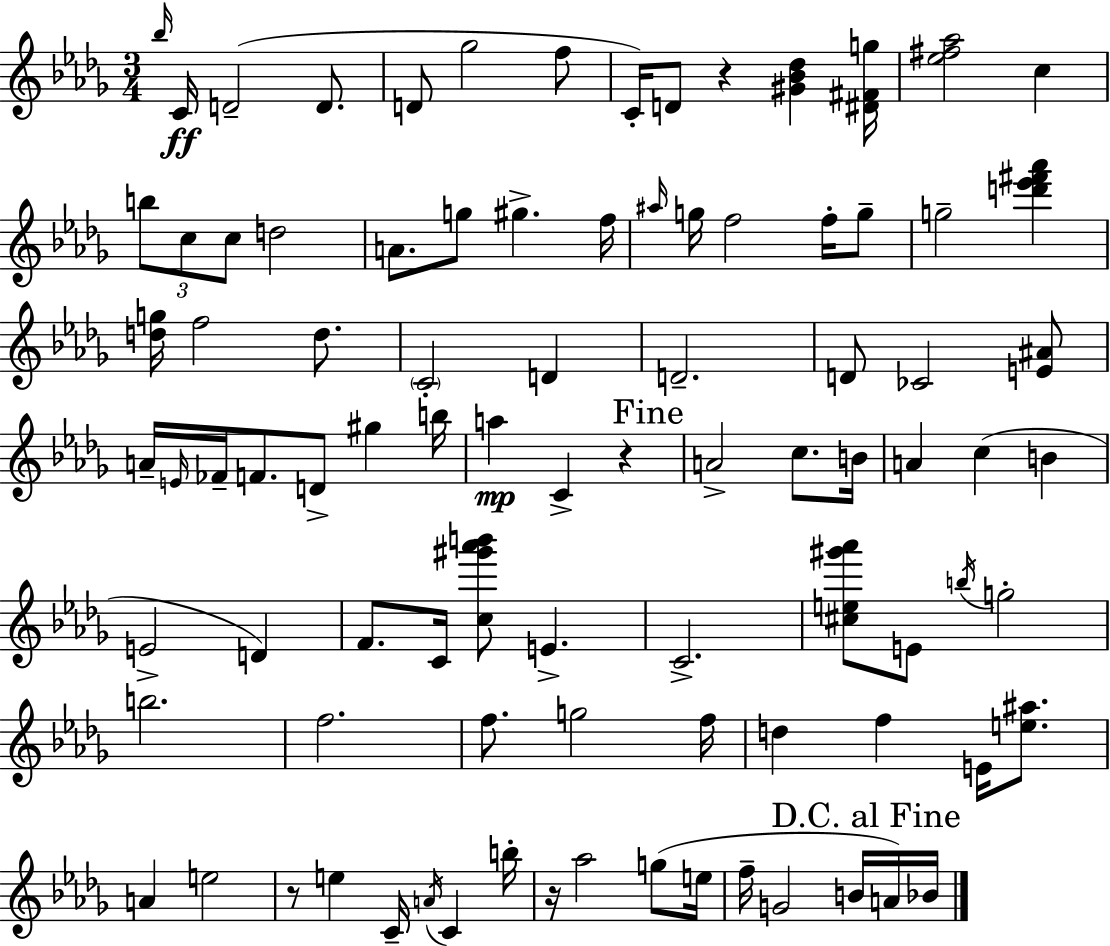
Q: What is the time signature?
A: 3/4